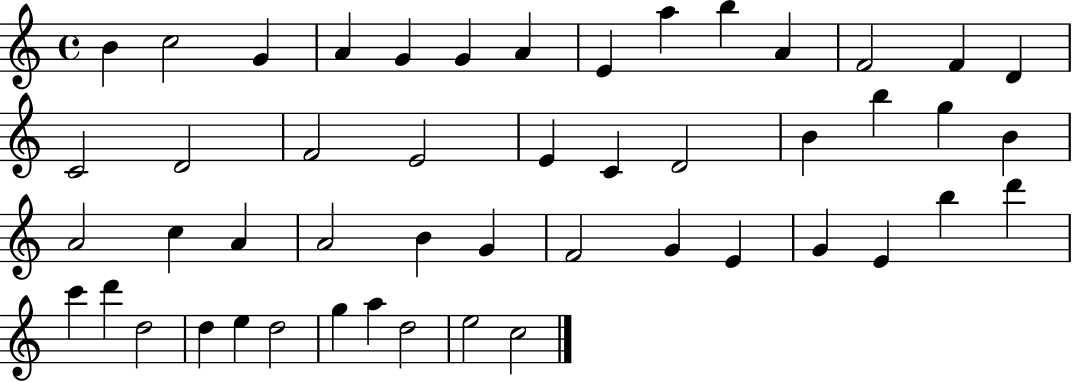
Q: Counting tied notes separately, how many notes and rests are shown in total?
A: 49